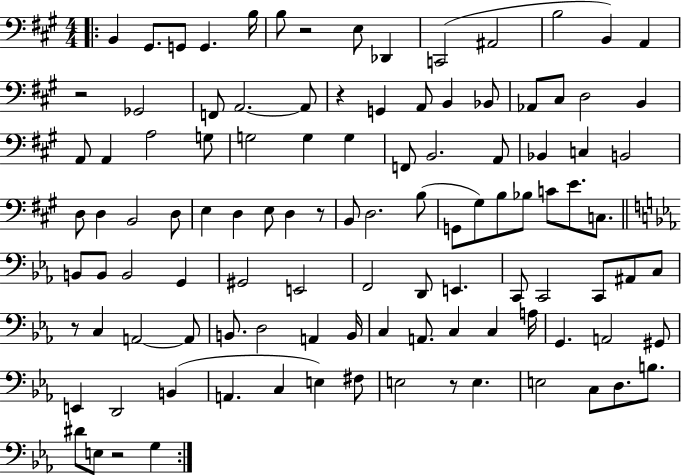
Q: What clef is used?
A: bass